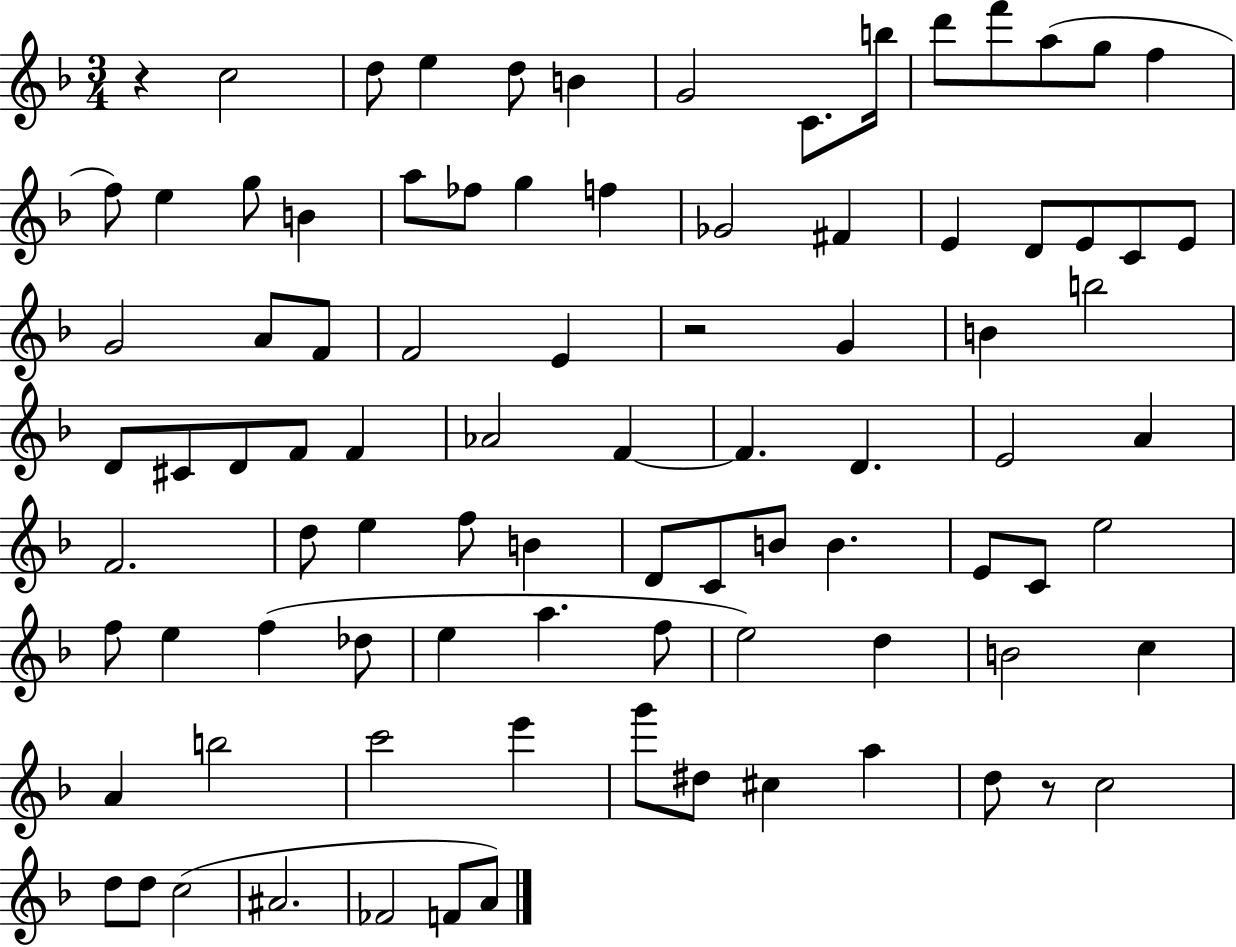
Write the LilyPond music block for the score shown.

{
  \clef treble
  \numericTimeSignature
  \time 3/4
  \key f \major
  r4 c''2 | d''8 e''4 d''8 b'4 | g'2 c'8. b''16 | d'''8 f'''8 a''8( g''8 f''4 | \break f''8) e''4 g''8 b'4 | a''8 fes''8 g''4 f''4 | ges'2 fis'4 | e'4 d'8 e'8 c'8 e'8 | \break g'2 a'8 f'8 | f'2 e'4 | r2 g'4 | b'4 b''2 | \break d'8 cis'8 d'8 f'8 f'4 | aes'2 f'4~ | f'4. d'4. | e'2 a'4 | \break f'2. | d''8 e''4 f''8 b'4 | d'8 c'8 b'8 b'4. | e'8 c'8 e''2 | \break f''8 e''4 f''4( des''8 | e''4 a''4. f''8 | e''2) d''4 | b'2 c''4 | \break a'4 b''2 | c'''2 e'''4 | g'''8 dis''8 cis''4 a''4 | d''8 r8 c''2 | \break d''8 d''8 c''2( | ais'2. | fes'2 f'8 a'8) | \bar "|."
}